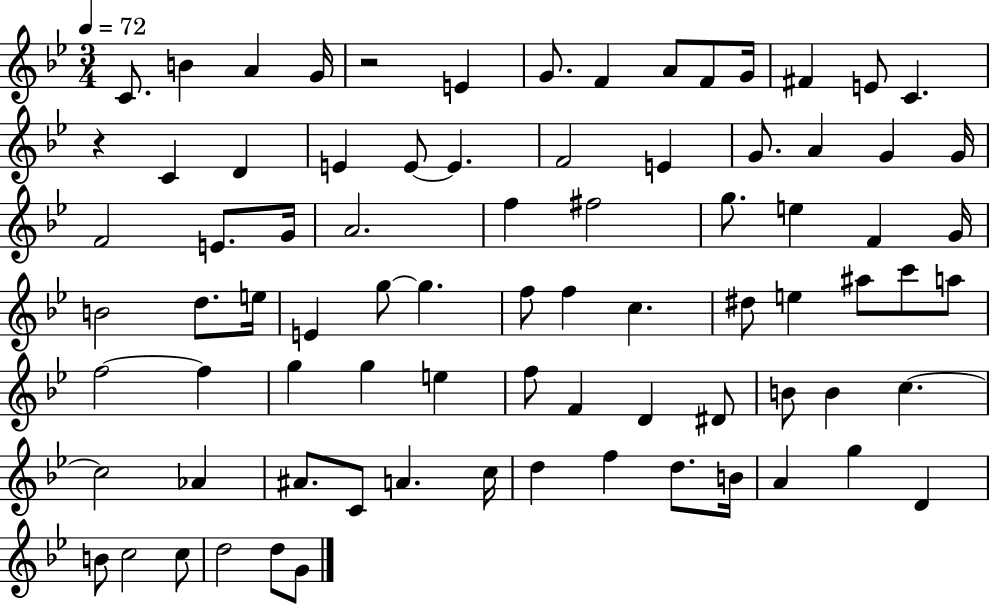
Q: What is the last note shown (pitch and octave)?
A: G4